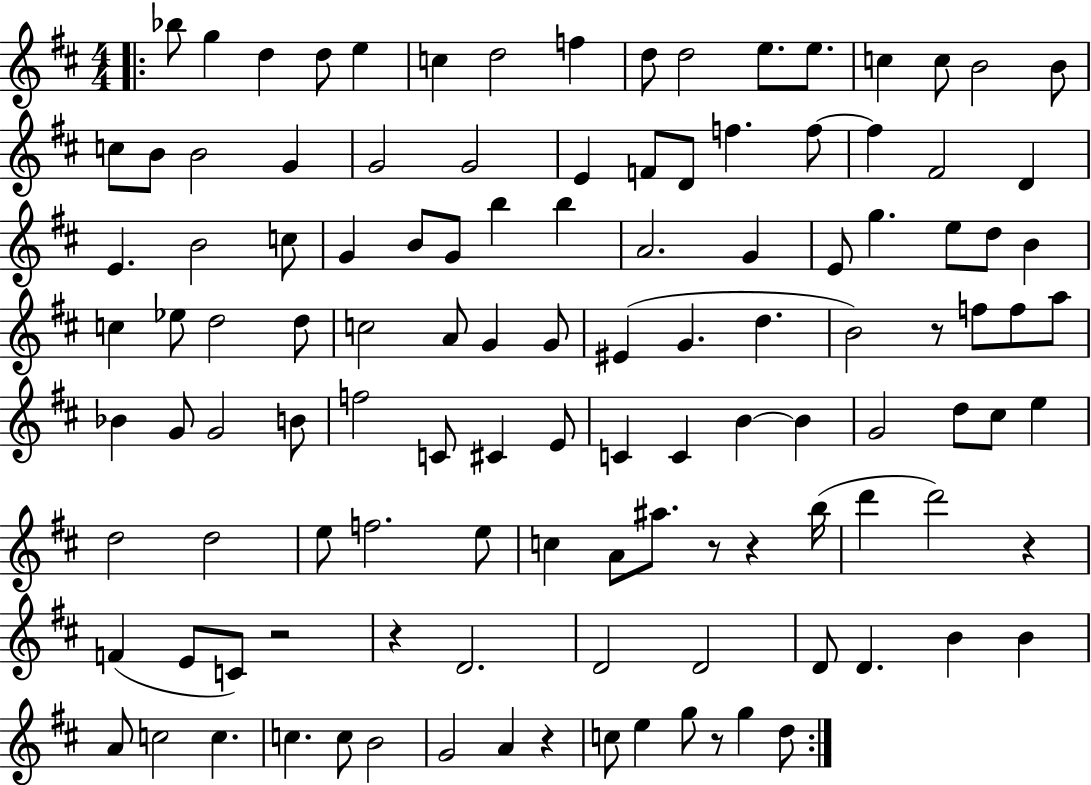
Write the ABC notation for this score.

X:1
T:
M:4/4
L:1/8
K:D
|: _b g2 d2 d e2 | =c2 d4 =f2 | d d4 e3/2 e3/2 | =c2 =c B4 B |
=c B B4 G2 | G4 G4 | E2 =F D =f3 =f- | =f2 ^F4 D2 |
E3 B4 =c | G2 B G b2 b2 | A6 G2 | E g3 e d B2 |
=c2 _e d4 d | =c4 A G2 G | (^E2 G3 d3 | B4) z =f =f a |
_B2 G G4 =B | =f4 =C ^C2 E | =C2 =C2 B2- B2 | G4 d c e2 |
d4 d4 | e =f6 e | =c2 A ^a3/2 z z2 (b/2 | d'2 d'4) z2 |
(=F2 E =C) z4 | z2 D6 | D4 D4 | D D3 B2 B2 |
A =c4 =c3 | =c3 =c B4 | G4 A2 z2 | =c e2 g z g2 d :|